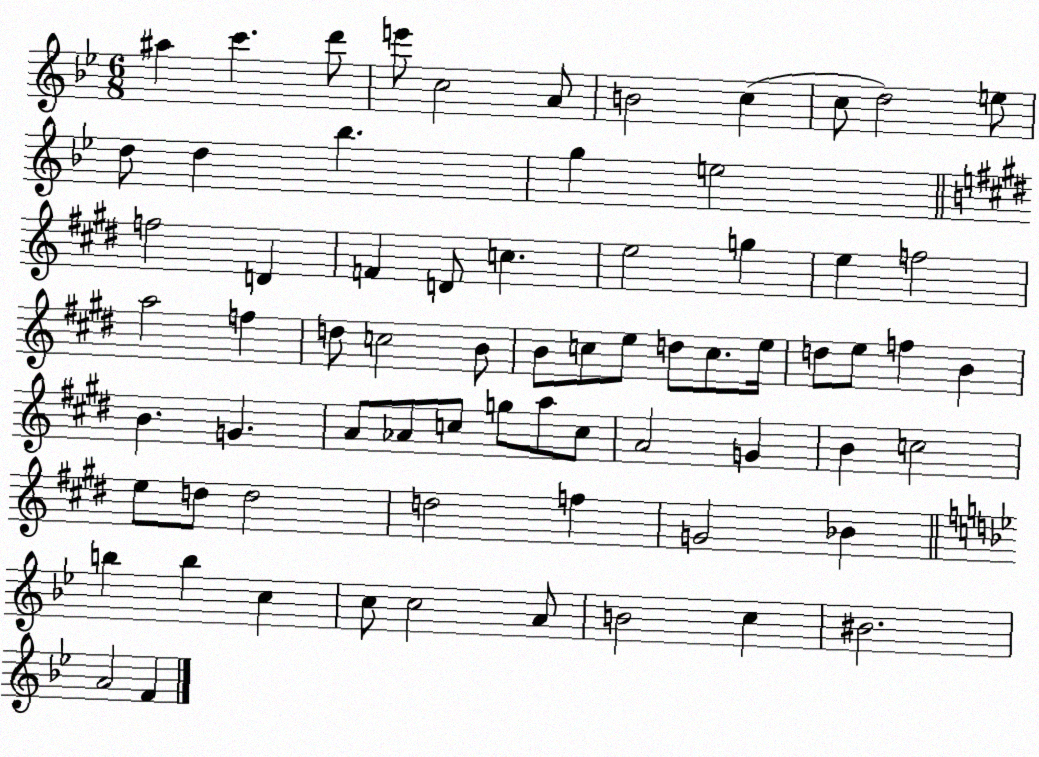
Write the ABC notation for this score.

X:1
T:
M:6/8
L:1/8
K:Bb
^a2 c'3 d' | =e' c4 A | =B4 (c2 | c d4) =e |
d d2 b3 | g2 =e4 ||
K:E
=f4 =D2 | =F2 =D =c3 | e4 =g2 | e2 =f4 |
a4 =f2 | =d =c4 B | B =c e =d =c3/2 e/2 | =d e =f2 B2 |
B3 =G3 | A _A =c =g =a =c | A4 =G2 | B2 =c4 |
e =d =d4 | =d4 =f2 | =G4 _B2 ||
K:Bb
=b2 =b2 c2 | c c4 A | =B4 c2 | ^B6 |
A4 F2 |]